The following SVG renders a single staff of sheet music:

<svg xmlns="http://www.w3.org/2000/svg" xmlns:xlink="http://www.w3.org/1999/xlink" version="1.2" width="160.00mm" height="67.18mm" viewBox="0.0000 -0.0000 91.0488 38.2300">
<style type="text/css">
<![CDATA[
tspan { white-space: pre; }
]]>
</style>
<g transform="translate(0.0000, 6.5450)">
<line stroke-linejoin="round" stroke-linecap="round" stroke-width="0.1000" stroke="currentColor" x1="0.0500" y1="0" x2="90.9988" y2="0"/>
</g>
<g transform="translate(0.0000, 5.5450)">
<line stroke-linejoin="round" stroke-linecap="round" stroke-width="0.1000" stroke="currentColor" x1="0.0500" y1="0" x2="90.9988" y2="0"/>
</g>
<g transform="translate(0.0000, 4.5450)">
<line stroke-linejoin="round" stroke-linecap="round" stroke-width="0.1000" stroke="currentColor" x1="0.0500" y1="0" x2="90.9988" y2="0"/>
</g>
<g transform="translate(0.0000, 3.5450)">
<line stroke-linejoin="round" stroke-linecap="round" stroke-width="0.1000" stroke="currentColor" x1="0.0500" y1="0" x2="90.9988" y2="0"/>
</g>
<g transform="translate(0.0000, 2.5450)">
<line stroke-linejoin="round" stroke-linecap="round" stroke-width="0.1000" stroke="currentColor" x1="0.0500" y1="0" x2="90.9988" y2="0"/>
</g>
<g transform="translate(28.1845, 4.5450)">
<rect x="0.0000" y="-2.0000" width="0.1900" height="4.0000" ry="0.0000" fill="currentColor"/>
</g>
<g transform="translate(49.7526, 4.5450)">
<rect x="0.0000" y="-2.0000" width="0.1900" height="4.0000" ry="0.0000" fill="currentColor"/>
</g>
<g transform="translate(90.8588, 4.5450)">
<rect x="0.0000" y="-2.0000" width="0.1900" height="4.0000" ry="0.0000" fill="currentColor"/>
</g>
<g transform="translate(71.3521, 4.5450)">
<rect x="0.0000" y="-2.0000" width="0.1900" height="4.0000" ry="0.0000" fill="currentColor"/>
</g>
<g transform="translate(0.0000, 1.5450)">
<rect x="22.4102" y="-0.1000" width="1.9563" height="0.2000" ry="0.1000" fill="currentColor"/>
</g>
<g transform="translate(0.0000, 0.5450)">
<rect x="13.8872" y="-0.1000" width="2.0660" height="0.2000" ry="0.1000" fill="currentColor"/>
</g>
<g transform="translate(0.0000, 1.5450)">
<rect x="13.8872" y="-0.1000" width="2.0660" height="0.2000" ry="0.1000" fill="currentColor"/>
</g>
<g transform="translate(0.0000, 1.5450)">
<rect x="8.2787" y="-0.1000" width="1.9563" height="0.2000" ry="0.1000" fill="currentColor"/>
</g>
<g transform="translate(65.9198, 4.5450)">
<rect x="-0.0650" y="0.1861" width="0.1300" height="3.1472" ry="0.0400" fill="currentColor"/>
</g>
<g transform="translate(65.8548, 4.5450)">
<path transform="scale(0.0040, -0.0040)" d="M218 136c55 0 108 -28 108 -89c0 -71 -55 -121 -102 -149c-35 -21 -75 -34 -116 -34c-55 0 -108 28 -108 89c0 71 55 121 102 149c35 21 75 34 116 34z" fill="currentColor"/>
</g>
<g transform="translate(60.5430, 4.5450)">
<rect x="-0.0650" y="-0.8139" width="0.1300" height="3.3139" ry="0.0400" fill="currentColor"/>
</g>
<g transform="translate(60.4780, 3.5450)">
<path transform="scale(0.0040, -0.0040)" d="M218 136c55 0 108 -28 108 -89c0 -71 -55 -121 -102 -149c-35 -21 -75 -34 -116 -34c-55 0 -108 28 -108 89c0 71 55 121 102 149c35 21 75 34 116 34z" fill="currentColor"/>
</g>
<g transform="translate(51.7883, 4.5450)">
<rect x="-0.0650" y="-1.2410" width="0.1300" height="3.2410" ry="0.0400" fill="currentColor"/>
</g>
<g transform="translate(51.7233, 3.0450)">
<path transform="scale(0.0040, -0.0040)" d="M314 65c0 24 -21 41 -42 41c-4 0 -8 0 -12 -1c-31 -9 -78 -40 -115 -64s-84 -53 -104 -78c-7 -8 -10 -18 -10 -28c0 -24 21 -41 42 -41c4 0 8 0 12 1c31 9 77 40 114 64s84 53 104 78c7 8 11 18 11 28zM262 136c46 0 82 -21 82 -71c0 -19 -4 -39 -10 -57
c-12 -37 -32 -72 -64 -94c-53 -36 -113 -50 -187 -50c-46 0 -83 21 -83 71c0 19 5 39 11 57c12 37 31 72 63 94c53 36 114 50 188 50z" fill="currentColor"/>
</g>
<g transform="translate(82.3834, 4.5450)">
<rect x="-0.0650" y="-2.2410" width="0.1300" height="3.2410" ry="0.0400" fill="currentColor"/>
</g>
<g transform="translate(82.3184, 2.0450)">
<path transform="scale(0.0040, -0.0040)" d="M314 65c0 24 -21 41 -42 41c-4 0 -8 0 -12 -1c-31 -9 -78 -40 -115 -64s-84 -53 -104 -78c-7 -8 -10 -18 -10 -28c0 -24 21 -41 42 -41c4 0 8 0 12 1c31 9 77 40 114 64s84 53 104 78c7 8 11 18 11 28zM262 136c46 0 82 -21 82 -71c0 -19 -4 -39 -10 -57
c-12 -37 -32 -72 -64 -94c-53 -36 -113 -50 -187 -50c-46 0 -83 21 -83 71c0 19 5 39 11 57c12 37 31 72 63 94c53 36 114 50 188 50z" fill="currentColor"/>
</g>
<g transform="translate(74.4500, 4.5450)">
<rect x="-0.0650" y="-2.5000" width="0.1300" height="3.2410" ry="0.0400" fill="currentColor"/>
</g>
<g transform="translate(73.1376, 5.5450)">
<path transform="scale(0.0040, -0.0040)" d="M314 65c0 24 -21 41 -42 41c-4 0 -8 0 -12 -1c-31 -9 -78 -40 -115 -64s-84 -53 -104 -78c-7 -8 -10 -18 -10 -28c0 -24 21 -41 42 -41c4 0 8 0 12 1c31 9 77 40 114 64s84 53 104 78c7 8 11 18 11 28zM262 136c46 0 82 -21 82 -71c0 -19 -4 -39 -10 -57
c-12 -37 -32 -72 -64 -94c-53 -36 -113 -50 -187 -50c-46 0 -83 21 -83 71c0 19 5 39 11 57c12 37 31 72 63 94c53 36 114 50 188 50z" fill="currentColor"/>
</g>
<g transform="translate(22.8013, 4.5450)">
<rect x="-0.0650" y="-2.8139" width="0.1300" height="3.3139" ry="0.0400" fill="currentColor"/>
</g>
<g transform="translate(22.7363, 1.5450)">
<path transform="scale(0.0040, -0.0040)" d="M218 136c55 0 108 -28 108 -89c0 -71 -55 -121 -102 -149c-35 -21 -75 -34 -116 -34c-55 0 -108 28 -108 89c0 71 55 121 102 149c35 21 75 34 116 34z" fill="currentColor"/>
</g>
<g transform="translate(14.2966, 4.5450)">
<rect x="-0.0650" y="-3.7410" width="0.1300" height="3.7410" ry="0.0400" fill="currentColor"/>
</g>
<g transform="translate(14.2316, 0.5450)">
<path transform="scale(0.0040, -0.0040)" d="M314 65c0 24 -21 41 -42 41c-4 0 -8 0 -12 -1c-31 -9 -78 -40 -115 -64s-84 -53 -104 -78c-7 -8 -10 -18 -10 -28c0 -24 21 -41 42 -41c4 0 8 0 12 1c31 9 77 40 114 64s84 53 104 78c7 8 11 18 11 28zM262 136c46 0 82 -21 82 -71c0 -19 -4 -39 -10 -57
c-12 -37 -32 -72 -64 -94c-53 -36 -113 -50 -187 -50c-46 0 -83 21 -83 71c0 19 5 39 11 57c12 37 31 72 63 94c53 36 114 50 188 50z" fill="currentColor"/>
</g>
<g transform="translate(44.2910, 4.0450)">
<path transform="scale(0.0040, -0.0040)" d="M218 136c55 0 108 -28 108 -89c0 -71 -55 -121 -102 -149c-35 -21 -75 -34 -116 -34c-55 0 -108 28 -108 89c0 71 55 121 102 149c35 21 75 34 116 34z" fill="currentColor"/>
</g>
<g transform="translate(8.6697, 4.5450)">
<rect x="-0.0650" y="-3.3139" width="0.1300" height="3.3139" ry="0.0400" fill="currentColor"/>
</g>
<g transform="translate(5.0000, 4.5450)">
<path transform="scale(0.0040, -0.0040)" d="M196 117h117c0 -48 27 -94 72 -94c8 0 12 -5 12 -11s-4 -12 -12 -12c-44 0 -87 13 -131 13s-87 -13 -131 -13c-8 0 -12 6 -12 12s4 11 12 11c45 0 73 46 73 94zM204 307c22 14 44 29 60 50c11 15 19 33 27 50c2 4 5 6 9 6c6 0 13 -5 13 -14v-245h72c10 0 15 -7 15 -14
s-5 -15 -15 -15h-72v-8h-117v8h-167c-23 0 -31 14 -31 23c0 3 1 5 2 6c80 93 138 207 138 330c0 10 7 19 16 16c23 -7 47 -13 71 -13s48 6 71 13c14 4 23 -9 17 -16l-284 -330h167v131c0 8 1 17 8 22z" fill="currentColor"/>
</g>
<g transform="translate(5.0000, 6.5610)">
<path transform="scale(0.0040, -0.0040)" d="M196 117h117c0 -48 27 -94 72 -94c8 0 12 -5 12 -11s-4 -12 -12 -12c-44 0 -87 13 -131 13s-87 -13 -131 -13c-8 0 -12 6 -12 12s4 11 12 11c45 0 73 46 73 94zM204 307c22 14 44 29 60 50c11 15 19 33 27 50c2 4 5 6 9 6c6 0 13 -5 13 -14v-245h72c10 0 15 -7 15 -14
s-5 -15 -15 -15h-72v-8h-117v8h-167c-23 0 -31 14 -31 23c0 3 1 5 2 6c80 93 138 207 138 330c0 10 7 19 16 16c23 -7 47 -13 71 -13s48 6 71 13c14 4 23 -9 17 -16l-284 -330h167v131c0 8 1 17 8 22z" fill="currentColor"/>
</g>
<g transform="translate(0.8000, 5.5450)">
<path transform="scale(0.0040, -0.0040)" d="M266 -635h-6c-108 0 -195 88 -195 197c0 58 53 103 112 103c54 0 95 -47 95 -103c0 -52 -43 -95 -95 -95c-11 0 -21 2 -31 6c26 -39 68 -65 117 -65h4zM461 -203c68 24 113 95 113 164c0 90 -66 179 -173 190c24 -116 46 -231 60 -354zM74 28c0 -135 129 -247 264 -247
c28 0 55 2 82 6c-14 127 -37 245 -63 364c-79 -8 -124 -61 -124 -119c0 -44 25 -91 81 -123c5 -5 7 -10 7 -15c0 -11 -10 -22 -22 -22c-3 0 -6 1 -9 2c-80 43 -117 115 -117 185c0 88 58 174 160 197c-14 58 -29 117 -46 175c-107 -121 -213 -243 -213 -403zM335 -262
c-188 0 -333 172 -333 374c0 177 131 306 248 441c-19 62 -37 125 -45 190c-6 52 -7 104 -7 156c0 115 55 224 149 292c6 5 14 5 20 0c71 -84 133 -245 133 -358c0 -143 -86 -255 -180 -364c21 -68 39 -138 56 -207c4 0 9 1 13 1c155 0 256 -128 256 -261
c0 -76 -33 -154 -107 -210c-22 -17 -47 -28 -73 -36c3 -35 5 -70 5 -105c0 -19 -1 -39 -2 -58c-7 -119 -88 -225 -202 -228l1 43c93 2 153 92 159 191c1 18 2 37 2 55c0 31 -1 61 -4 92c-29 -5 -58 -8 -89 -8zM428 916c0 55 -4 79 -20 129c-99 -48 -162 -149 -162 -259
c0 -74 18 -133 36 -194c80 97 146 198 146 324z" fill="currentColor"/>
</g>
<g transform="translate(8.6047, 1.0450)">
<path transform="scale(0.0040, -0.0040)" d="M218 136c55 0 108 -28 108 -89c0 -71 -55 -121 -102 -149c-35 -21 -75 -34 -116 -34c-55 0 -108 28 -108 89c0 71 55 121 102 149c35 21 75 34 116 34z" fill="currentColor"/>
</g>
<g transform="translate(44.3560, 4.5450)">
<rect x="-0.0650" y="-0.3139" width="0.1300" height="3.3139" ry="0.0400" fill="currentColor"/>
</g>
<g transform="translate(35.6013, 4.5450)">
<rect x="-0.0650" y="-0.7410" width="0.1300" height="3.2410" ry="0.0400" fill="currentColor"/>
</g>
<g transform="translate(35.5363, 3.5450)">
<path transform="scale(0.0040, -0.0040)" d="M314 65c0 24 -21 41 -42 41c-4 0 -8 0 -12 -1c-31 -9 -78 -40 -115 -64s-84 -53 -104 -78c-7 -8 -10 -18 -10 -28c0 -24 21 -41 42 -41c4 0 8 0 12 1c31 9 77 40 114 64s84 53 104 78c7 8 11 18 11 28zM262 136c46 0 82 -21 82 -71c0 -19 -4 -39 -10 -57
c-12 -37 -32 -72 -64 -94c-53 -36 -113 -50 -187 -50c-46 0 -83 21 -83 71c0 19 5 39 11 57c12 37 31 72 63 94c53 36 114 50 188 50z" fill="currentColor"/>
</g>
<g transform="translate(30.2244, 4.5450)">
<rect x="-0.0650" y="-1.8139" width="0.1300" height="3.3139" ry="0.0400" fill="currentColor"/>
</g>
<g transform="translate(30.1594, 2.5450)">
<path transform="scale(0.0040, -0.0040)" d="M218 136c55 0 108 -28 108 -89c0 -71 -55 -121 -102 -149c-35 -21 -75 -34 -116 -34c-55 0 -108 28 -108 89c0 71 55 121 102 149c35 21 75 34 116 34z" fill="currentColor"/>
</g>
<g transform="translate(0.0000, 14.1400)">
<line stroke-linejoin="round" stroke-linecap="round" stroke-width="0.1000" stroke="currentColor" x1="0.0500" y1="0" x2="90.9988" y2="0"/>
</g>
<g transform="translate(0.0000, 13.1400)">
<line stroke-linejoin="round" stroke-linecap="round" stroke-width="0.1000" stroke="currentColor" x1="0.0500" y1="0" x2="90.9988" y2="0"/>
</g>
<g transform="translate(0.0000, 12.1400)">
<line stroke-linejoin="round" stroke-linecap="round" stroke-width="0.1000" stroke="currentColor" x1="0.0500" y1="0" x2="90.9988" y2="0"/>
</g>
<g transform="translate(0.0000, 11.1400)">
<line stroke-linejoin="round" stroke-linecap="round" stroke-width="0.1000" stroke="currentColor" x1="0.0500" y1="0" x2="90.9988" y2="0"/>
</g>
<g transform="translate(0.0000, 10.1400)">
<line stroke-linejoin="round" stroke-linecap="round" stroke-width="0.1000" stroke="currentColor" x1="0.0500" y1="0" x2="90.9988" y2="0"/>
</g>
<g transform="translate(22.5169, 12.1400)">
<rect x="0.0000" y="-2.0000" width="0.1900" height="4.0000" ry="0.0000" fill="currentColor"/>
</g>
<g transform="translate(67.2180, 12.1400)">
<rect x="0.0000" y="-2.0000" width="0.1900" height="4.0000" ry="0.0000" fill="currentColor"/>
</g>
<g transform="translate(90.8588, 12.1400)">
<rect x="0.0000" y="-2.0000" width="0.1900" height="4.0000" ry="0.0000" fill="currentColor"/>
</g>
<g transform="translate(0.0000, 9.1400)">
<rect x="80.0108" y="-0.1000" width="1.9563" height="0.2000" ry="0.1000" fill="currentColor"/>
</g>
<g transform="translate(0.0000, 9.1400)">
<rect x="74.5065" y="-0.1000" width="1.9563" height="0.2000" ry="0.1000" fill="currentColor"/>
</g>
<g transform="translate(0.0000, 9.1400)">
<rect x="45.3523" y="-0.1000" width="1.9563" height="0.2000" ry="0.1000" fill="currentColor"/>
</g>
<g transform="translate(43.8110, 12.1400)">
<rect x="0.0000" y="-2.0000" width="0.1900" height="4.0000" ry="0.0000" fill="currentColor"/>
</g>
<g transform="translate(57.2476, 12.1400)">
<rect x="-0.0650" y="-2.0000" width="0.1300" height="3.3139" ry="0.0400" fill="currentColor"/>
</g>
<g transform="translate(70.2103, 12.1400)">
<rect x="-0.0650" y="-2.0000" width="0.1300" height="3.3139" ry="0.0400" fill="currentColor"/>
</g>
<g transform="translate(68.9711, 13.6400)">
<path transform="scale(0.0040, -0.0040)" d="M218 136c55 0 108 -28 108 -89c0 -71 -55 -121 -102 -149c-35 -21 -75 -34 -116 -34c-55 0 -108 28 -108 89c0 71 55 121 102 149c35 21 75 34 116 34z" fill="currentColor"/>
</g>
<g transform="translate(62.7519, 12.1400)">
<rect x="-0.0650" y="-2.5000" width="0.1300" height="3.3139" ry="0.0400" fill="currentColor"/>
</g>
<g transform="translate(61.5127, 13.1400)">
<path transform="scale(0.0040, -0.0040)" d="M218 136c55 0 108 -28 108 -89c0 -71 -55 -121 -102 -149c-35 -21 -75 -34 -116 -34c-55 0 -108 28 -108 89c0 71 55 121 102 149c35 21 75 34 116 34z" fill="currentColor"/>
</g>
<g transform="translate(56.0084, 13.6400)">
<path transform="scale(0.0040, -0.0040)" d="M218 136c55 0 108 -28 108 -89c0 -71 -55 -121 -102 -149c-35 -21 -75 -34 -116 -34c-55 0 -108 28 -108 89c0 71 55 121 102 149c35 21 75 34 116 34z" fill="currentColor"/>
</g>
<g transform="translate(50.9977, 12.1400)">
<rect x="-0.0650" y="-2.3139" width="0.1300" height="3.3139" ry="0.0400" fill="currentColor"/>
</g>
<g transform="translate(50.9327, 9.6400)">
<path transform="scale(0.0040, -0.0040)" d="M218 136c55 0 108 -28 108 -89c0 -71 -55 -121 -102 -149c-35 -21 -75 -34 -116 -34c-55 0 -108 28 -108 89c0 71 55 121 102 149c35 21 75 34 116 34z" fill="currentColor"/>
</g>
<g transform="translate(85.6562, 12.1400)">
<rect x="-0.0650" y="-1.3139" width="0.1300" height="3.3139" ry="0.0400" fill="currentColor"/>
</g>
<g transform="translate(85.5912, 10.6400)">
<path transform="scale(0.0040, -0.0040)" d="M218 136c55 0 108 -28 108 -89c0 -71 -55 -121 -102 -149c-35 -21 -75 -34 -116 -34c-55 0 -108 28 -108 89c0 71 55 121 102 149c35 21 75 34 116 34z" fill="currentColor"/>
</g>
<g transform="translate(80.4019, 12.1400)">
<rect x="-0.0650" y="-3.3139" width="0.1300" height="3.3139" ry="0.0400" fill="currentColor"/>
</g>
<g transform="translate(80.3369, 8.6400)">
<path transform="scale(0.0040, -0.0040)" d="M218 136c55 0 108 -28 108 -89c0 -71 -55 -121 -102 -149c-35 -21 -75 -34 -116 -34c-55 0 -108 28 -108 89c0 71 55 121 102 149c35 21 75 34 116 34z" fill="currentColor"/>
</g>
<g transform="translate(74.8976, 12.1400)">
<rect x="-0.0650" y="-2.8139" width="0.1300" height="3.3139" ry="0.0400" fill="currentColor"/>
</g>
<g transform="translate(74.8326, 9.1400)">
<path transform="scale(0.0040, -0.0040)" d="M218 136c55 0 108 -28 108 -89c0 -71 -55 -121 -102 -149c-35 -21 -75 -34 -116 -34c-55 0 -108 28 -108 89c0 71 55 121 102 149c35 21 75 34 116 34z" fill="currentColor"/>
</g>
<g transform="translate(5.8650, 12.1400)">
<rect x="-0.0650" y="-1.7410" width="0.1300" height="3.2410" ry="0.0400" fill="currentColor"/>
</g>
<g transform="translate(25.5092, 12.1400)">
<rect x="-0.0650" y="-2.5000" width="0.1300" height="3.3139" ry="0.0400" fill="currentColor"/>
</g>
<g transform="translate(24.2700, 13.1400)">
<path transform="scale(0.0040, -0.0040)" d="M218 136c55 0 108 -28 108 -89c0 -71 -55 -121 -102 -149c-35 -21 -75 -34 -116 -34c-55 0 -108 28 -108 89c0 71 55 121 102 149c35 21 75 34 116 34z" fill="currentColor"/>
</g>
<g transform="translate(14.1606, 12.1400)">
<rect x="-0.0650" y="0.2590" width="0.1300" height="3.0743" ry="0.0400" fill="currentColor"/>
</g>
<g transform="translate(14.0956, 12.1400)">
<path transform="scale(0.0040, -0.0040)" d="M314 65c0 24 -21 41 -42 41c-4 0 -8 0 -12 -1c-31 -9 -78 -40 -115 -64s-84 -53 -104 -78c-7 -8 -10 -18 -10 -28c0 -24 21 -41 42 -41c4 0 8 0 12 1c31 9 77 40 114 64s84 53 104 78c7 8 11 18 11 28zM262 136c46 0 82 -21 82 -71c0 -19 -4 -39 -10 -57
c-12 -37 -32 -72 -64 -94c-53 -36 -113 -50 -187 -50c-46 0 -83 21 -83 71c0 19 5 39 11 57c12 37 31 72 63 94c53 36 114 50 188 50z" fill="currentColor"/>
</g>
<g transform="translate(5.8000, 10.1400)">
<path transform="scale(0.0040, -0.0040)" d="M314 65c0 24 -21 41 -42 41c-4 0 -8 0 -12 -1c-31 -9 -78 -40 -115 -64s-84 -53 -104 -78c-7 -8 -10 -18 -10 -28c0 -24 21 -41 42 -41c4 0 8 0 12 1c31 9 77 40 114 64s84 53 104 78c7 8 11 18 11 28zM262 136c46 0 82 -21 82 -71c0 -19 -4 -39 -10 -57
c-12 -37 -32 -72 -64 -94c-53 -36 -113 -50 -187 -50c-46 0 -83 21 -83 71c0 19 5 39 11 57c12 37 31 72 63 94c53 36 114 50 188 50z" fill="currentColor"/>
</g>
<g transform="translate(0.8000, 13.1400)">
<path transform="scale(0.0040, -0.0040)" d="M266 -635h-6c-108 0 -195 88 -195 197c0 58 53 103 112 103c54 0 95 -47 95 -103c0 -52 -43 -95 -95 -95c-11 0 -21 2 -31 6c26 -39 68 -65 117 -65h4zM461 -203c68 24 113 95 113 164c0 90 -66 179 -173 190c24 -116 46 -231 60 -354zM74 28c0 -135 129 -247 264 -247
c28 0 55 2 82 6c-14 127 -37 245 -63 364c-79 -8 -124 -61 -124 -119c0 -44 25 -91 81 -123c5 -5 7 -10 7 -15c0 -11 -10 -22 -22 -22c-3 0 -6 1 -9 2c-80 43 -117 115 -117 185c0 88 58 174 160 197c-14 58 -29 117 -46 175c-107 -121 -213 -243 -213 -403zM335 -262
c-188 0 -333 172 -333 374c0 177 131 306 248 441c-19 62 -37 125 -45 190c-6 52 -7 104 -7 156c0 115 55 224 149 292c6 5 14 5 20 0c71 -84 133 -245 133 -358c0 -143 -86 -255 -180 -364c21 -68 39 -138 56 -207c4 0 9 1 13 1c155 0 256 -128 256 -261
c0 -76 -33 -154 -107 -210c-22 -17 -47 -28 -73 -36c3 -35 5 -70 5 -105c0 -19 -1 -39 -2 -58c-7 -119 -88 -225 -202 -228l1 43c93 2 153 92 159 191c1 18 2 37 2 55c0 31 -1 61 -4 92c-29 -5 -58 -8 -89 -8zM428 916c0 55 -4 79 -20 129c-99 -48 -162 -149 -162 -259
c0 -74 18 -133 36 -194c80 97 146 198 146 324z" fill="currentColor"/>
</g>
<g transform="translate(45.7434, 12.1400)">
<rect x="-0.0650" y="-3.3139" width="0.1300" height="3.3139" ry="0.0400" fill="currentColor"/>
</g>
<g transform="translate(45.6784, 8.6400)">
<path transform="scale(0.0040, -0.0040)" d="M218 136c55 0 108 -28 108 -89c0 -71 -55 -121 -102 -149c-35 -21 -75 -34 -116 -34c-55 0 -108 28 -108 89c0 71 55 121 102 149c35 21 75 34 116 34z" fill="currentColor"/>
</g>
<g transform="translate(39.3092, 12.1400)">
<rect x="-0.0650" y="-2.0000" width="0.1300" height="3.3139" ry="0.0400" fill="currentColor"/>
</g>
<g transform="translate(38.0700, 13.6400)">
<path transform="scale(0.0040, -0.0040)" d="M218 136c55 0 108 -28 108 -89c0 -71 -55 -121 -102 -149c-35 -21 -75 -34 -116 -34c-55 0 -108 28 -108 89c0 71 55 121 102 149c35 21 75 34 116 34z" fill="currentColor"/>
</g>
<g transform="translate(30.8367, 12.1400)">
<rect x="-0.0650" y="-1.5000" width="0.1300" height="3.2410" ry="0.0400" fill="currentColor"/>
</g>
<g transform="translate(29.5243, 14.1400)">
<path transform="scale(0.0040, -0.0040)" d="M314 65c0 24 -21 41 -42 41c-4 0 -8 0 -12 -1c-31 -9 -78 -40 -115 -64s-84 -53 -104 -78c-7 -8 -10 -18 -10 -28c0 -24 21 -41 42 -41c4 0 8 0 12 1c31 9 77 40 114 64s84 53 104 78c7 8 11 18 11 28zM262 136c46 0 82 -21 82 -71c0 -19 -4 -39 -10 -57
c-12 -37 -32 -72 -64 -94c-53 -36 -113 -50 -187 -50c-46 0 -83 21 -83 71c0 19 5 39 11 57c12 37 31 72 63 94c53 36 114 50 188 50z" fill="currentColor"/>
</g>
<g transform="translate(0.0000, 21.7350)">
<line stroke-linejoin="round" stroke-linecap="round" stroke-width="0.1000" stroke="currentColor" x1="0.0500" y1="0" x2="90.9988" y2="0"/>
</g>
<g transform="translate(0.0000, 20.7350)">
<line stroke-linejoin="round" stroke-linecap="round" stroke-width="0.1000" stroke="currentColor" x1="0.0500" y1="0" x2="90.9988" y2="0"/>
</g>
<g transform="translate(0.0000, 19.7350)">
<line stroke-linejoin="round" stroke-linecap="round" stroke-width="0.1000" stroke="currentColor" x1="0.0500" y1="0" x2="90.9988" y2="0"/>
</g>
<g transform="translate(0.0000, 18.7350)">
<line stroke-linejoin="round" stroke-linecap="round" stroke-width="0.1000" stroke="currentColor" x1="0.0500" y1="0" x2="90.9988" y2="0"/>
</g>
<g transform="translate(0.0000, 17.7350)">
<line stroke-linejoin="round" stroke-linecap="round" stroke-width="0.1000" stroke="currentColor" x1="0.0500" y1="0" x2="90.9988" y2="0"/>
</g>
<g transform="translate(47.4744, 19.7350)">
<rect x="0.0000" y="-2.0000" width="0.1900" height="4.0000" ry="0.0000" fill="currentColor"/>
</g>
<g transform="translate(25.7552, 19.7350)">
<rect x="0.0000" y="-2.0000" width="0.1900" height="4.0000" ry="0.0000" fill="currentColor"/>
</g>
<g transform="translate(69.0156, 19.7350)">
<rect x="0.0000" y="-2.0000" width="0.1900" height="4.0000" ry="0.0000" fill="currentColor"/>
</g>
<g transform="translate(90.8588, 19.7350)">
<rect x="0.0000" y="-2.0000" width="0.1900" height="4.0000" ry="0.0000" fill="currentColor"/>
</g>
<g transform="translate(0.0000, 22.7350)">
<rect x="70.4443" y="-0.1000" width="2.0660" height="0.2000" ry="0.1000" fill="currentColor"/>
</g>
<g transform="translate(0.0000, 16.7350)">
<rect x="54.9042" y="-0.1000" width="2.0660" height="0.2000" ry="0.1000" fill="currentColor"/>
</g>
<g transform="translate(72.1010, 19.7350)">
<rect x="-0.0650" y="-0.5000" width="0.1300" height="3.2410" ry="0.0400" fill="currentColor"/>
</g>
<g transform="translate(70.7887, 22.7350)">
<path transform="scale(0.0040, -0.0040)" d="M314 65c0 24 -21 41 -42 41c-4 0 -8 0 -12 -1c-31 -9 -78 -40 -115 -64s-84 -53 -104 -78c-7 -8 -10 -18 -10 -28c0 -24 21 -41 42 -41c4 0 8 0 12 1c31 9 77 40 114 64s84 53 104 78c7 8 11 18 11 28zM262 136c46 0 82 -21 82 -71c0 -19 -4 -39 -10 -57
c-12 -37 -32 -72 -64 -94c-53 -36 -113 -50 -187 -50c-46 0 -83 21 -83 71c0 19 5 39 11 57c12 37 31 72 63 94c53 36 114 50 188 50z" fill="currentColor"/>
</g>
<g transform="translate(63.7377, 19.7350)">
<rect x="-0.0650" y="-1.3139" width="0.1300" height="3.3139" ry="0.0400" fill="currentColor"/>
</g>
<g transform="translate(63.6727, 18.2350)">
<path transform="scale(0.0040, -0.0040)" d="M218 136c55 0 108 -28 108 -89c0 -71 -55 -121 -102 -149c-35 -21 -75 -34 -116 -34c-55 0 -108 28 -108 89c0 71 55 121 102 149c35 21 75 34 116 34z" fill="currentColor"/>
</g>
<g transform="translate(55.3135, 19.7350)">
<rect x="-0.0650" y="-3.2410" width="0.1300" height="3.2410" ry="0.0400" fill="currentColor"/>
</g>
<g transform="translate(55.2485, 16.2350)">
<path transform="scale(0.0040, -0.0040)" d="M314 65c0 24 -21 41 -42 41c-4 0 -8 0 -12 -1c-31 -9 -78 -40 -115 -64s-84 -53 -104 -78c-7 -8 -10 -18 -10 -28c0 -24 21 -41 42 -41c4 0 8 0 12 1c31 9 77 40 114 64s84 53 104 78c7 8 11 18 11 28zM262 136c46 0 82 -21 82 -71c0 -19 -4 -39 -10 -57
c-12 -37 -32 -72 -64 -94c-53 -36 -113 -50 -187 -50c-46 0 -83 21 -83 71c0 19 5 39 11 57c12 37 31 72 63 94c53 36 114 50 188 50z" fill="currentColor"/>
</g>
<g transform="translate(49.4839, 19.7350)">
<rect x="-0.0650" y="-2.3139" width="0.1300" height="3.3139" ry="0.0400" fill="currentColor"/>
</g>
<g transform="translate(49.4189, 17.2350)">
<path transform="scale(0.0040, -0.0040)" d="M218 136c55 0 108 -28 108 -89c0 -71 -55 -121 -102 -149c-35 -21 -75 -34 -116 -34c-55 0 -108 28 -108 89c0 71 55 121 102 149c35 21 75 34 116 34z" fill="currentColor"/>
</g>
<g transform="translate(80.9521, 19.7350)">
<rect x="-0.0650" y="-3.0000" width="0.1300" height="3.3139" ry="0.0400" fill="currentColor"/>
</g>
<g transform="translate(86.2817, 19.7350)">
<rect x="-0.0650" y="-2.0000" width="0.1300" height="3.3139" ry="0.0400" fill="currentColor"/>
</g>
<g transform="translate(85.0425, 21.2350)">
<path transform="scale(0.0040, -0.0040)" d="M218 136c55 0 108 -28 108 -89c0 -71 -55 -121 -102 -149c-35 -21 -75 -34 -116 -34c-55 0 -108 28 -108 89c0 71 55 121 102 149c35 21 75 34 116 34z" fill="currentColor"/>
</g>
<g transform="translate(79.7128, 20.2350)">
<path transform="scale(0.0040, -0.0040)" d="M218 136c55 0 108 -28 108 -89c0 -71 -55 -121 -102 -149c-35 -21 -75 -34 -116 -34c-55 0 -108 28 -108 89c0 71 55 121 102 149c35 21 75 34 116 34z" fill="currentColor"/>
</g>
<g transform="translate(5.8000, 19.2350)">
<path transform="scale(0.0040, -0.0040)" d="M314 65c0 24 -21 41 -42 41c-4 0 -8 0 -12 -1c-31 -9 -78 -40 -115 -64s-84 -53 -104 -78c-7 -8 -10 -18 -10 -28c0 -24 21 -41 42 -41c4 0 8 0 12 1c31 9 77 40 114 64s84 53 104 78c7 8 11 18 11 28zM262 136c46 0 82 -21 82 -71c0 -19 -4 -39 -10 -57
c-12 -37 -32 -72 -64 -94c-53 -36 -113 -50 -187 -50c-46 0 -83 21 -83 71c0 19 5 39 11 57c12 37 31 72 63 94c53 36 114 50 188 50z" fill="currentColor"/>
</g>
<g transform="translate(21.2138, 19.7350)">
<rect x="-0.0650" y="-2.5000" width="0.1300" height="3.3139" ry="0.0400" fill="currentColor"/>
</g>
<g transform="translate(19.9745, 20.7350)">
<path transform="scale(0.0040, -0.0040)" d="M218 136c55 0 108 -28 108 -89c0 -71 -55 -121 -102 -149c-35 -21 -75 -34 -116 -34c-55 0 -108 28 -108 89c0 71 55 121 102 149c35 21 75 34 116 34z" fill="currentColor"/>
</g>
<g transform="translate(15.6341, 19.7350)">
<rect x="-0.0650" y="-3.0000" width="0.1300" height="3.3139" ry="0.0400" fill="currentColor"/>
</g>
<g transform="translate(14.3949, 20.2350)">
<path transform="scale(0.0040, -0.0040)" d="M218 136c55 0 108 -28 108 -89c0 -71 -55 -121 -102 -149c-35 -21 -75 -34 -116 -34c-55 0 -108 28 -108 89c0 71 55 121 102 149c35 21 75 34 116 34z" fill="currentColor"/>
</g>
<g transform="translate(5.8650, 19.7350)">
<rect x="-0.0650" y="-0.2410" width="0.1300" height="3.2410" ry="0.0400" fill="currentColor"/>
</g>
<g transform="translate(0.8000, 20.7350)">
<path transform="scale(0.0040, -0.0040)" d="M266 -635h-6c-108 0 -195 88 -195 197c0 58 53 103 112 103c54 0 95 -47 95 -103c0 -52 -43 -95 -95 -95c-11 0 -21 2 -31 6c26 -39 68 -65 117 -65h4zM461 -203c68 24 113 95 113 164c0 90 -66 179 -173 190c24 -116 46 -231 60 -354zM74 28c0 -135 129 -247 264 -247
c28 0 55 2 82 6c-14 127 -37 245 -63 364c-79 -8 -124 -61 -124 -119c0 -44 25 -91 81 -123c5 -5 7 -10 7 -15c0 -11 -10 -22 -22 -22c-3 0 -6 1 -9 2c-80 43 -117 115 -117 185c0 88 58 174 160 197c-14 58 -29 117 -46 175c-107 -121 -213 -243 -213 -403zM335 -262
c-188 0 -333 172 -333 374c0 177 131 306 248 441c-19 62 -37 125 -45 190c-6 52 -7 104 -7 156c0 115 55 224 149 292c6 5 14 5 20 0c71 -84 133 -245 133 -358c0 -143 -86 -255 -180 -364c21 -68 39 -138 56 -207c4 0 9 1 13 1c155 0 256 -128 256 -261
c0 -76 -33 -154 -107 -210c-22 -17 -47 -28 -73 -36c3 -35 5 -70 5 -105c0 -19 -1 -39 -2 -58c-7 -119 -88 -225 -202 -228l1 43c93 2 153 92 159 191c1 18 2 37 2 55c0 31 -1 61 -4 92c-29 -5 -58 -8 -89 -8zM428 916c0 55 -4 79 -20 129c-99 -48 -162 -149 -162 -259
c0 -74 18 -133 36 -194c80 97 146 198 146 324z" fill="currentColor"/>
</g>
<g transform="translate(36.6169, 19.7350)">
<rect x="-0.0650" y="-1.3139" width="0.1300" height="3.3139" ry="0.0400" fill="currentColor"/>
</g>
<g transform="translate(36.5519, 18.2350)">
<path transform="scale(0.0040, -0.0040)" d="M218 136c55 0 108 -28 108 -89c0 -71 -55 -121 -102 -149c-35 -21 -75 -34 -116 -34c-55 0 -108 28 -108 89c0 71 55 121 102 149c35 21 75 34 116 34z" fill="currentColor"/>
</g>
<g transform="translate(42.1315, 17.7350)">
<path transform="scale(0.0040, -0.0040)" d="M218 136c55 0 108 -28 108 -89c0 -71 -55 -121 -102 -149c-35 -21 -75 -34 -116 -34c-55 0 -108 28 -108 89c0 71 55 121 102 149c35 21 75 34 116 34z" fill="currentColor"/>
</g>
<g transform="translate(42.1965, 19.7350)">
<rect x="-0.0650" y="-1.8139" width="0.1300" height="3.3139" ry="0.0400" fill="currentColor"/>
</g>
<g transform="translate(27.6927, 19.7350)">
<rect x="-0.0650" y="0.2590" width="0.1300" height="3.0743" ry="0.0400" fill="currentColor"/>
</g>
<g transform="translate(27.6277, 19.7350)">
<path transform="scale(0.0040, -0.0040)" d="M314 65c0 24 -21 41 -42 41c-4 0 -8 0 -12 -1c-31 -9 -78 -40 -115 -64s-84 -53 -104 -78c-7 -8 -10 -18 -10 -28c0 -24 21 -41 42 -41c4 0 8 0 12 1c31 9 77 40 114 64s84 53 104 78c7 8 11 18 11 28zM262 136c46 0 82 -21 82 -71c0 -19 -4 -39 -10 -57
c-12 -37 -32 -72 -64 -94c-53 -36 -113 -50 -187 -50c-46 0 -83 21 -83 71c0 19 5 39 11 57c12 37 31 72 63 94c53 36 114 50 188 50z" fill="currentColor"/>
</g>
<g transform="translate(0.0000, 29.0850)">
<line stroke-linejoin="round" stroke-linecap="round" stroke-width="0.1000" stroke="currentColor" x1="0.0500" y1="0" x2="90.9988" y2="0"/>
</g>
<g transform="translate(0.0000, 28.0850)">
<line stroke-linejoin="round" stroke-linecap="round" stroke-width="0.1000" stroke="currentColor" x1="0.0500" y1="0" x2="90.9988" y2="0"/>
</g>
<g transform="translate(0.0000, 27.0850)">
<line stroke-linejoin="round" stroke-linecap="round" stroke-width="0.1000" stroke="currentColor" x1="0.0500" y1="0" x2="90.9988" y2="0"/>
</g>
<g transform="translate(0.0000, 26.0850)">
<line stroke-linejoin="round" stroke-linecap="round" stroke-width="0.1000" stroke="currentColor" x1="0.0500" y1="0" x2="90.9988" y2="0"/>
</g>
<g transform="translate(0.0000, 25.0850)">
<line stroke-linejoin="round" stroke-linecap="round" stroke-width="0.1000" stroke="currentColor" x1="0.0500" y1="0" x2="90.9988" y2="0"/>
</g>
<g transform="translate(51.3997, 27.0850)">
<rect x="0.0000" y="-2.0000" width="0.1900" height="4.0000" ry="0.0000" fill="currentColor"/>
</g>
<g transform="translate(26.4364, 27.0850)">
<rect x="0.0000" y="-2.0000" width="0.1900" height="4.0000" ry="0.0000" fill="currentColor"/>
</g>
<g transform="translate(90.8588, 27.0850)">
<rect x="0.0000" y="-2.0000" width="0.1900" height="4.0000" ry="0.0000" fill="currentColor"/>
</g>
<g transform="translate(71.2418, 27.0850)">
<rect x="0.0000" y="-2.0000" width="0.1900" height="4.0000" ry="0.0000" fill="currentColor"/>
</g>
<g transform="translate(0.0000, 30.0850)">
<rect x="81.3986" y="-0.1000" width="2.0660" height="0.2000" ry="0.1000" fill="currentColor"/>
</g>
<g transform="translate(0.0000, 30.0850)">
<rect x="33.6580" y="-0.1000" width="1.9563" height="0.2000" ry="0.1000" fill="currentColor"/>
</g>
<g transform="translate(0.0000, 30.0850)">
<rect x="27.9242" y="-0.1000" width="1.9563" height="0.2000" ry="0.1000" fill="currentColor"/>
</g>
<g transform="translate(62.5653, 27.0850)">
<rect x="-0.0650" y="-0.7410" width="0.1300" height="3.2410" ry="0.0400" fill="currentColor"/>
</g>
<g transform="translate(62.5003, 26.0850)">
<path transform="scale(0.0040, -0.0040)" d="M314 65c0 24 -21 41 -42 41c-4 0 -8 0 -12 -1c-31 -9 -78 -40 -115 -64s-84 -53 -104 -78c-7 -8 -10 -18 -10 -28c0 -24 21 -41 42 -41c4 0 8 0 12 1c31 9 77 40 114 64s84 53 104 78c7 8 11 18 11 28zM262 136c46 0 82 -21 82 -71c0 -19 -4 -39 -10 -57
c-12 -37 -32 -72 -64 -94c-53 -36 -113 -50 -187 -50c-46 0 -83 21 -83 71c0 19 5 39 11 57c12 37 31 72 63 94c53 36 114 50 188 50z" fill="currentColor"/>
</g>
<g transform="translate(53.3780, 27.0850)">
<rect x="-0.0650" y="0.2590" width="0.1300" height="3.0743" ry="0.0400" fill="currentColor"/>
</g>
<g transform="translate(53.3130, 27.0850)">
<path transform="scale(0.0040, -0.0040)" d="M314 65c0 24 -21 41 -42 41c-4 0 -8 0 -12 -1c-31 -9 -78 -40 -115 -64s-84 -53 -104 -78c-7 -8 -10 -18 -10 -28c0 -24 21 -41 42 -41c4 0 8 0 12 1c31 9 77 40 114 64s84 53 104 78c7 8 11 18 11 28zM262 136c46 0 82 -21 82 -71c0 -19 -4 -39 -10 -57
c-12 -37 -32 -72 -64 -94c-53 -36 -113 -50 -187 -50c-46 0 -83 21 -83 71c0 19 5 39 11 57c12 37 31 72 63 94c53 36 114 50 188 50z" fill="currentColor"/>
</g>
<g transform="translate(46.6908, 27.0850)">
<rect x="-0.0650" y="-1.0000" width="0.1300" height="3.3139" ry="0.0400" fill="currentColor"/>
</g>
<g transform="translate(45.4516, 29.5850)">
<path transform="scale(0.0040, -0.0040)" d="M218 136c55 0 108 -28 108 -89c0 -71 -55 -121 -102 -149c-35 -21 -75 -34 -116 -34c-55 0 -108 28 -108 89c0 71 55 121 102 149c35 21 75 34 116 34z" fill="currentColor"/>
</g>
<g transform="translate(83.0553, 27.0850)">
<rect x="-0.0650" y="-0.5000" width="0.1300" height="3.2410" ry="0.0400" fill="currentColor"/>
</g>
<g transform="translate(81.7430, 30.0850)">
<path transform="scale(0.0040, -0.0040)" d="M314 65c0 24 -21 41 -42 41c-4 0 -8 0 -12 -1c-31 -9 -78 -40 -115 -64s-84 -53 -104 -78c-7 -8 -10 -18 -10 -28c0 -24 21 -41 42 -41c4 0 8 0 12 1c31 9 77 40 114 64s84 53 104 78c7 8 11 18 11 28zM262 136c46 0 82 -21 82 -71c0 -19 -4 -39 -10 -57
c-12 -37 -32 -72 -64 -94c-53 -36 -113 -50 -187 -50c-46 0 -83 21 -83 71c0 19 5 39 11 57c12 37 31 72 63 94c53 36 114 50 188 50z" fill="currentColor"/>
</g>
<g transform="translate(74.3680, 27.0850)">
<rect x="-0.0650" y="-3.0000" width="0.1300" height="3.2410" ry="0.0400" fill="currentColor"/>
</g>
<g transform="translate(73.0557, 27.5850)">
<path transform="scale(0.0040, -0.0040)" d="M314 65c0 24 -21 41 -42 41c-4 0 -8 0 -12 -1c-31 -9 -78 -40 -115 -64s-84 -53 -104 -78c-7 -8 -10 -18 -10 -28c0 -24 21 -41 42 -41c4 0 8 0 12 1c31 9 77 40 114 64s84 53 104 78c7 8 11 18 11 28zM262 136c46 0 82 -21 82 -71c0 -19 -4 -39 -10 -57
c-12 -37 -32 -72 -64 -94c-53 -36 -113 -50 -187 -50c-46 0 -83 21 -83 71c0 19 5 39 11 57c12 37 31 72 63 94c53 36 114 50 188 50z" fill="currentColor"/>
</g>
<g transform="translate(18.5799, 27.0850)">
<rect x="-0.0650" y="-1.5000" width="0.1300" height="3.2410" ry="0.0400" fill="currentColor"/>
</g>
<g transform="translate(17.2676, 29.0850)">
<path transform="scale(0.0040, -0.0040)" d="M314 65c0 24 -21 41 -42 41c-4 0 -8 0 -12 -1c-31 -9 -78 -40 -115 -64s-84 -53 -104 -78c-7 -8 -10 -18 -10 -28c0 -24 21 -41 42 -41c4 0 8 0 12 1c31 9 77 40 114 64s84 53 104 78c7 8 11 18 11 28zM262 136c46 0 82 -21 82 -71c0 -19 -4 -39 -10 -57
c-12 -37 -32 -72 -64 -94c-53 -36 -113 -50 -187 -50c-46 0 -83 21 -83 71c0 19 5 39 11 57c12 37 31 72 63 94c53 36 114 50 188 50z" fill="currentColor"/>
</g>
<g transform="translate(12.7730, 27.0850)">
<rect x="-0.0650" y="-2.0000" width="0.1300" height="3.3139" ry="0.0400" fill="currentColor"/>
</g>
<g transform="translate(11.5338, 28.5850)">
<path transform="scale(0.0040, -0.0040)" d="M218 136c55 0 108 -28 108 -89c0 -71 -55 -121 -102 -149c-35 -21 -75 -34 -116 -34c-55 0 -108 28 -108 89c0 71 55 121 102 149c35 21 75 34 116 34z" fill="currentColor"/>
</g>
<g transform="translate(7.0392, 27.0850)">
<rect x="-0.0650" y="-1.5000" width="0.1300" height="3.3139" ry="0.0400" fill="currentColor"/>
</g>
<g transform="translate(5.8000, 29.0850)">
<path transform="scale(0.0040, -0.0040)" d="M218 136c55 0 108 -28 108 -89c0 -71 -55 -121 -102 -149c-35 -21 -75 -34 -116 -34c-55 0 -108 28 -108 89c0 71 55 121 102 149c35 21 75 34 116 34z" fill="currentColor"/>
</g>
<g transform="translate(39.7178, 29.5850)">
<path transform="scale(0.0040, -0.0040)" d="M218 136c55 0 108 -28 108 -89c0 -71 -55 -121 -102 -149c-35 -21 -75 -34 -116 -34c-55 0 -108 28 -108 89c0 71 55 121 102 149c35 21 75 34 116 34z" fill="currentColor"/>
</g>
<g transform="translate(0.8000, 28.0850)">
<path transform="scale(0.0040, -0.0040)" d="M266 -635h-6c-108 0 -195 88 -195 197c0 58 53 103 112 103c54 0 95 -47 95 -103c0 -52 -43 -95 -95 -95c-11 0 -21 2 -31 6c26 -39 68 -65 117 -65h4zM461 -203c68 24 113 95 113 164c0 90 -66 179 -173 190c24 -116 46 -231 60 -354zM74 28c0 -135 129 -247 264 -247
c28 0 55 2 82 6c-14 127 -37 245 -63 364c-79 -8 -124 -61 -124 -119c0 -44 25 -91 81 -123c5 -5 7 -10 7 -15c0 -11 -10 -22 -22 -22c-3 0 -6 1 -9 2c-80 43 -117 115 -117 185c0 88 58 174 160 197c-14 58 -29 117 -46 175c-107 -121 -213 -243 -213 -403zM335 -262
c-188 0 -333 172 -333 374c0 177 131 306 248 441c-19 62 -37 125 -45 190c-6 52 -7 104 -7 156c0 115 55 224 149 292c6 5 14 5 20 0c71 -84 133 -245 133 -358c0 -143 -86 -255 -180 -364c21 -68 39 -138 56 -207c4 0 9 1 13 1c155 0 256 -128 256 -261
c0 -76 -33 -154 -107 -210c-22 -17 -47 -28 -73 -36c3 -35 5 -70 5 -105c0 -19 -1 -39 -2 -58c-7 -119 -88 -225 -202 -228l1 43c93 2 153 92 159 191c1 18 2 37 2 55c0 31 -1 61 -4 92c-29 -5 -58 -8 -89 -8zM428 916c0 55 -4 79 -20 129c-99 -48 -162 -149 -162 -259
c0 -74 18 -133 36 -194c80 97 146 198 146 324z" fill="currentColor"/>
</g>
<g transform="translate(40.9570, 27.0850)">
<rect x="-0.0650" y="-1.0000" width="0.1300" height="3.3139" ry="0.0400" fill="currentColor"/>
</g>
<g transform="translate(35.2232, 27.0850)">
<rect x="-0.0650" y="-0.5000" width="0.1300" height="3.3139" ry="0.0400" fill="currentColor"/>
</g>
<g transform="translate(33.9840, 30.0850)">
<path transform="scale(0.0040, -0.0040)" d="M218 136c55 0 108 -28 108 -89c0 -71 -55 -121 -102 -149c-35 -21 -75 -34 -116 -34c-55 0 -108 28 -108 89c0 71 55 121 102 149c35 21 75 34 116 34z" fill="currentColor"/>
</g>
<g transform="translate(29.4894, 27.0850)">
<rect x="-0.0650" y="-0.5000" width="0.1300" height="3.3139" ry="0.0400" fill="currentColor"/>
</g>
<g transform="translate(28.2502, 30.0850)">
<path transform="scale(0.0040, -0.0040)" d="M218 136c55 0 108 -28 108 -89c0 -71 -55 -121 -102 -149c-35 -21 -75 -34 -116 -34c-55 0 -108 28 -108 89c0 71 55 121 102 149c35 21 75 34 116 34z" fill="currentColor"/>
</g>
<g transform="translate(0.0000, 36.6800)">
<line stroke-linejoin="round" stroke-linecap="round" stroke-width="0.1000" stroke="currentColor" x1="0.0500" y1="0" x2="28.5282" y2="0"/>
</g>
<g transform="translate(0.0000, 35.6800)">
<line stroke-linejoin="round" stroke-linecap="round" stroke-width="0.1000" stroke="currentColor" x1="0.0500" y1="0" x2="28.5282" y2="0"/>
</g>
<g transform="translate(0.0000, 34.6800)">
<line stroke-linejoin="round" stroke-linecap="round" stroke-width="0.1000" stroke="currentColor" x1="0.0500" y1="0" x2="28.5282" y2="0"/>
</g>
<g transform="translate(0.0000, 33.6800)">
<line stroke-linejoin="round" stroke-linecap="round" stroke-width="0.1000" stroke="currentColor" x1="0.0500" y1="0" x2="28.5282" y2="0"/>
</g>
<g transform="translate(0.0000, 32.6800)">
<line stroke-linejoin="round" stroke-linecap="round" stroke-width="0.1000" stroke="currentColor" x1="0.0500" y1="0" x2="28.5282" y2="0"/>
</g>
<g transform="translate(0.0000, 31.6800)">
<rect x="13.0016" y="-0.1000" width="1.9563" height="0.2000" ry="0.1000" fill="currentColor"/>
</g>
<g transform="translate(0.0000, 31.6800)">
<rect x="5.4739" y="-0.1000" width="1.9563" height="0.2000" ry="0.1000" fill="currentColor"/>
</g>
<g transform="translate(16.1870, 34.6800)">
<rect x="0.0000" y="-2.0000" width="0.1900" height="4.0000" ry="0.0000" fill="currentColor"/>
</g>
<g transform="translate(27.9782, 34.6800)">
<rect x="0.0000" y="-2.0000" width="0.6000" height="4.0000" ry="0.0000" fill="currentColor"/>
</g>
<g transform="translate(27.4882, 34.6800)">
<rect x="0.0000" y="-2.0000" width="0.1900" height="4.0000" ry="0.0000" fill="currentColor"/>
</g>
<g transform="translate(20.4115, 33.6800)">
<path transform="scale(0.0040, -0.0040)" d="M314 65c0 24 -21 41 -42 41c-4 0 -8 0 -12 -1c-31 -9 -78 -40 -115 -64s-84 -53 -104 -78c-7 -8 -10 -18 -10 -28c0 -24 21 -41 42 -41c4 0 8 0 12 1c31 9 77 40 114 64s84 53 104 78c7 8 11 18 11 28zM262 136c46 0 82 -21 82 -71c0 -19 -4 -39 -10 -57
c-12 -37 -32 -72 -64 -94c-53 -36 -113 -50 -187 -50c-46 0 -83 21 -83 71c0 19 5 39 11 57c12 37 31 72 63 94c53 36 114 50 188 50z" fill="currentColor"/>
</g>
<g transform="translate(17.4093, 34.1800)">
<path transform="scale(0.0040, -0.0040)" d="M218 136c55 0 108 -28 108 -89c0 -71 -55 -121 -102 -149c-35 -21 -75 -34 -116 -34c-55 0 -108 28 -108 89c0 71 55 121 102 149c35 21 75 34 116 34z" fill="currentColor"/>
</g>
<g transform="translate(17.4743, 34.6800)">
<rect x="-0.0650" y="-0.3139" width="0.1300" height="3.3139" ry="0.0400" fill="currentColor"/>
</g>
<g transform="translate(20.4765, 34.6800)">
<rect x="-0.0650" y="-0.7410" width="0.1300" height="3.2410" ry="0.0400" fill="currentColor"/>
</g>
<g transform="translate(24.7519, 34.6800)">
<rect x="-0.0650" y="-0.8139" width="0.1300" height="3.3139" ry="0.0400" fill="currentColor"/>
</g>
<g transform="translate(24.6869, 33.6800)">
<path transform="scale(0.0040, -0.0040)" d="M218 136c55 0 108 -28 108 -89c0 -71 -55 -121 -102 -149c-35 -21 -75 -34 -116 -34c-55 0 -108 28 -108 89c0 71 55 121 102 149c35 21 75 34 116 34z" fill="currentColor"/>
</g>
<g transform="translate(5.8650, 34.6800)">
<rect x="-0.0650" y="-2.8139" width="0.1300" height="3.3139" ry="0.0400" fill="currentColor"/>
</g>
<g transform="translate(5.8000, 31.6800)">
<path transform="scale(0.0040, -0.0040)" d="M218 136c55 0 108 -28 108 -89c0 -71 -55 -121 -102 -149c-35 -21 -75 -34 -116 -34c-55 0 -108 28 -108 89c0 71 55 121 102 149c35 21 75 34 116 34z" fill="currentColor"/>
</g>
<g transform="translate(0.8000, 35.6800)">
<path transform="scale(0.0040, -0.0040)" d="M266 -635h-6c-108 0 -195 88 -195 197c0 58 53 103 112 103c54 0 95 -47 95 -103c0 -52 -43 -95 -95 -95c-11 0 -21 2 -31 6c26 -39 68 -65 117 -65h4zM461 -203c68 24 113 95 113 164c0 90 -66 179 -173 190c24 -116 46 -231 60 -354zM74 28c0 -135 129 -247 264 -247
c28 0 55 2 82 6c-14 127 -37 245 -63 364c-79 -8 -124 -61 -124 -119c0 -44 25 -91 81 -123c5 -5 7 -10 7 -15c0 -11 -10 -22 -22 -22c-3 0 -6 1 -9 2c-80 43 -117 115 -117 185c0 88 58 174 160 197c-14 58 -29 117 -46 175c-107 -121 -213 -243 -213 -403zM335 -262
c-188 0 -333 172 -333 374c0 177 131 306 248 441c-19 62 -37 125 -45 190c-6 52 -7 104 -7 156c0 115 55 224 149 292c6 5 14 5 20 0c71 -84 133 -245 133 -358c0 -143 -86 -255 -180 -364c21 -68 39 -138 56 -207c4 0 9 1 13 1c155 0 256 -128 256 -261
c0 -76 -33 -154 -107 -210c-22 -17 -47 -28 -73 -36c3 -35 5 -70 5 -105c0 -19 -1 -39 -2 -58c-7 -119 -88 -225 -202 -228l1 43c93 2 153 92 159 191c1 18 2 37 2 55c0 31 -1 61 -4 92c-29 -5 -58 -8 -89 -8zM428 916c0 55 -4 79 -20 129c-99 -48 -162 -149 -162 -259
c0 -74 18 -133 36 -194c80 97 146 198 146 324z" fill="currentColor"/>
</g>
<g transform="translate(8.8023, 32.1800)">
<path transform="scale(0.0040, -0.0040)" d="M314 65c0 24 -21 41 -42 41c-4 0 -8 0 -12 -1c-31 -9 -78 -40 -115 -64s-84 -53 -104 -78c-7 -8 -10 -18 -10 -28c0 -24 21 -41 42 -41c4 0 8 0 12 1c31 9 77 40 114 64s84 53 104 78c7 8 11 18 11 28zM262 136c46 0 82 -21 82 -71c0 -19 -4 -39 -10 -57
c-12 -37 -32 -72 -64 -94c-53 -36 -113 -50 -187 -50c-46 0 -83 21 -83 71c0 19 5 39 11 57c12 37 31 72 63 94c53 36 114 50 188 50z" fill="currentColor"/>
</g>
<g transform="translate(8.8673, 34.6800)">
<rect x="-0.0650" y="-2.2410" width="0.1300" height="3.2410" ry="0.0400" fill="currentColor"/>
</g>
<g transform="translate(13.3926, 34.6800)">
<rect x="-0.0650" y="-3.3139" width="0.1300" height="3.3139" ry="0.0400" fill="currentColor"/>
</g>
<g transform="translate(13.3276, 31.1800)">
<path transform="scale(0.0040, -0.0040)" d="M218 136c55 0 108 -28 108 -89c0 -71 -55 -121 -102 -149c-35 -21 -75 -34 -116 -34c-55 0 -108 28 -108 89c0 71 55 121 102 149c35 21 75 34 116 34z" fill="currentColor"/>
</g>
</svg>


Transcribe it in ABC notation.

X:1
T:
M:4/4
L:1/8
K:C
b2 c'4 a2 | f2 d4 c2 | e4 d2 B2 | G4 g4 |
f4 B4 | G2 E4 F2 | b2 g2 F2 G2 | F2 a2 b2 e2 |
c4 A2 G2 | B4 e2 f2 | g2 b4 e2 | C4 A2 F2 |
E2 F2 E4 | C2 C2 D2 D2 | B4 d4 | A4 C4 |
a2 g4 b2 | c2 d4 d2 |]